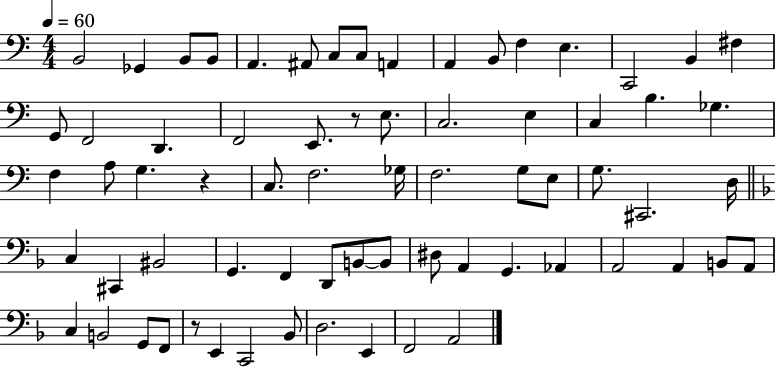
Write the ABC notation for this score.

X:1
T:
M:4/4
L:1/8
Q:1/4=60
K:C clef=bass
B,,4 _G,,2 B,, B,, | A,,3 ^A,, C, C, =A,,2 | A,,2 B,, F,2 E,3 | C,,4 B,,2 ^F,2 |
G,, F,,4 D,,3 | F,,4 E,,3/2 z E,3/2 | C,6 E,2 | C,2 B,3 _G,3 |
F,2 A, G,3 z2 | C,3/2 F,6 _G,/2 | F,6 G, E, | G,3/2 ^C,,6 D,/2 ||
K:F clef=bass
C,2 ^C,,2 ^B,,4 | G,,3 F,,2 D,, =B,,- =B,, | ^D, A,,2 G,,3 _A,,2 | A,,4 A,,2 =B,, A,, |
C,2 =B,,4 G,, F,, | z E,,2 C,,4 B,, | D,6 E,,2 | F,,4 A,,4 |]